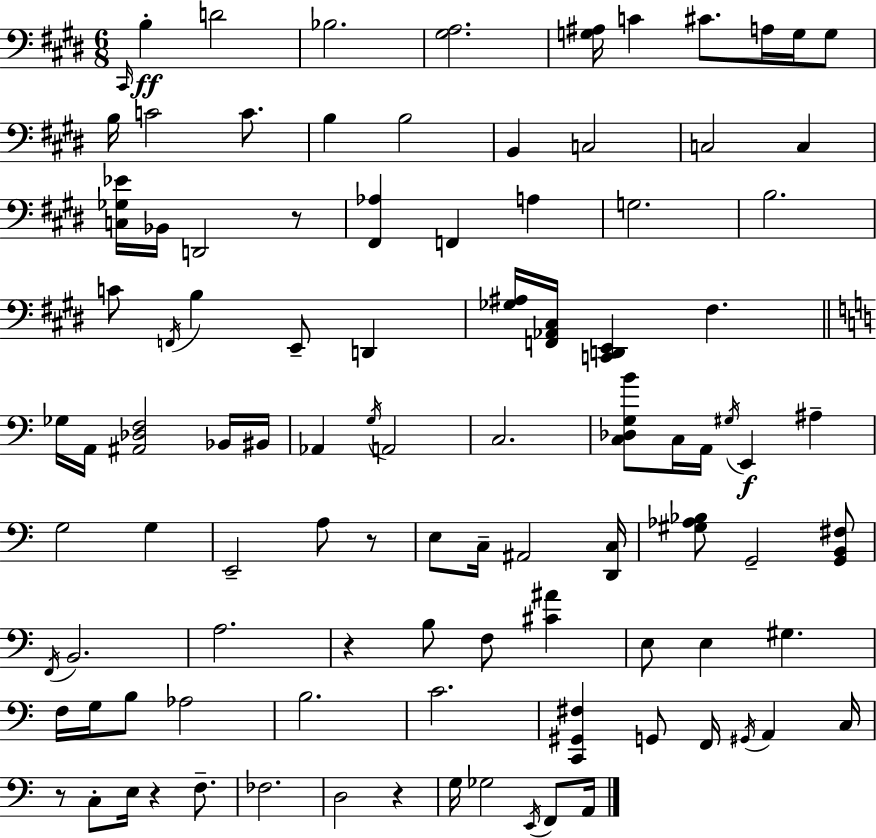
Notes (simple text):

{C#2/s} B3/q D4/h Bb3/h. [G#3,A3]/h. [G3,A#3]/s C4/q C#4/e. A3/s G3/s G3/e B3/s C4/h C4/e. B3/q B3/h B2/q C3/h C3/h C3/q [C3,Gb3,Eb4]/s Bb2/s D2/h R/e [F#2,Ab3]/q F2/q A3/q G3/h. B3/h. C4/e {F2/s} B3/q E2/e D2/q [Gb3,A#3]/s [F2,Ab2,C#3]/s [C2,D2,E2]/q F#3/q. Gb3/s A2/s [A#2,Db3,F3]/h Bb2/s B#2/s Ab2/q {G3/s} A2/h C3/h. [C3,Db3,G3,B4]/e C3/s A2/s {G#3/s} E2/q A#3/q G3/h G3/q E2/h A3/e R/e E3/e C3/s A#2/h [D2,C3]/s [G#3,Ab3,Bb3]/e G2/h [G2,B2,F#3]/e {F2/s} B2/h. A3/h. R/q B3/e F3/e [C#4,A#4]/q E3/e E3/q G#3/q. F3/s G3/s B3/e Ab3/h B3/h. C4/h. [C2,G#2,F#3]/q G2/e F2/s {G#2/s} A2/q C3/s R/e C3/e E3/s R/q F3/e. Fb3/h. D3/h R/q G3/s Gb3/h {E2/s} F2/e A2/s